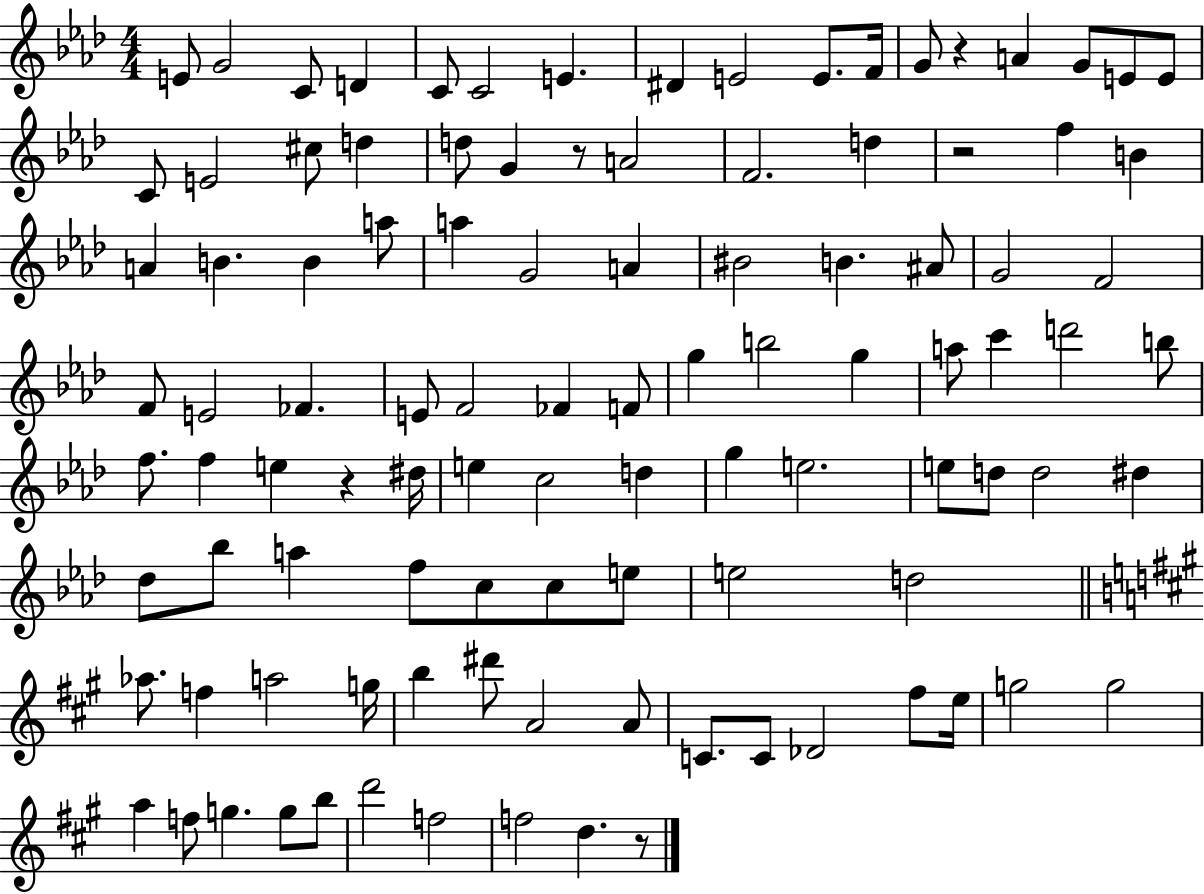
E4/e G4/h C4/e D4/q C4/e C4/h E4/q. D#4/q E4/h E4/e. F4/s G4/e R/q A4/q G4/e E4/e E4/e C4/e E4/h C#5/e D5/q D5/e G4/q R/e A4/h F4/h. D5/q R/h F5/q B4/q A4/q B4/q. B4/q A5/e A5/q G4/h A4/q B#4/h B4/q. A#4/e G4/h F4/h F4/e E4/h Fb4/q. E4/e F4/h Fb4/q F4/e G5/q B5/h G5/q A5/e C6/q D6/h B5/e F5/e. F5/q E5/q R/q D#5/s E5/q C5/h D5/q G5/q E5/h. E5/e D5/e D5/h D#5/q Db5/e Bb5/e A5/q F5/e C5/e C5/e E5/e E5/h D5/h Ab5/e. F5/q A5/h G5/s B5/q D#6/e A4/h A4/e C4/e. C4/e Db4/h F#5/e E5/s G5/h G5/h A5/q F5/e G5/q. G5/e B5/e D6/h F5/h F5/h D5/q. R/e